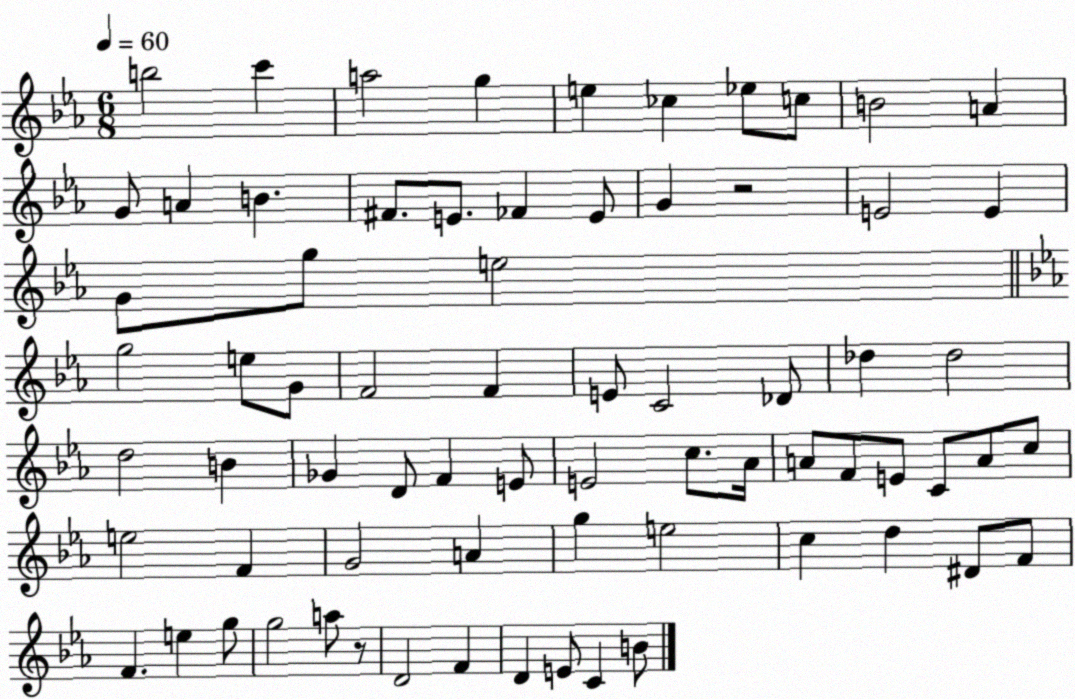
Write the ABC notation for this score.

X:1
T:
M:6/8
L:1/8
Q:1/4=60
K:Eb
=b4 c'2 | =a4 g2 | =e2 _c2 _e =c | =B4 =A2 |
G =A2 =B3 | ^F3/2 =E3/2 _F2 =E | G2 z4 | =E4 =E2 |
G g =e4 ||
K:Eb
g4 =e G | F4 F2 | =E C4 _D | _d2 _d4 |
d4 =B2 | _G2 D F2 =E | =E4 c3/2 A/2 | =A F =E C =A c |
=e4 F2 | G4 =A2 | g2 =e4 | c2 d2 ^D F |
F3 =e2 g | g4 =a z | D4 F2 | D2 =E C2 =B |]